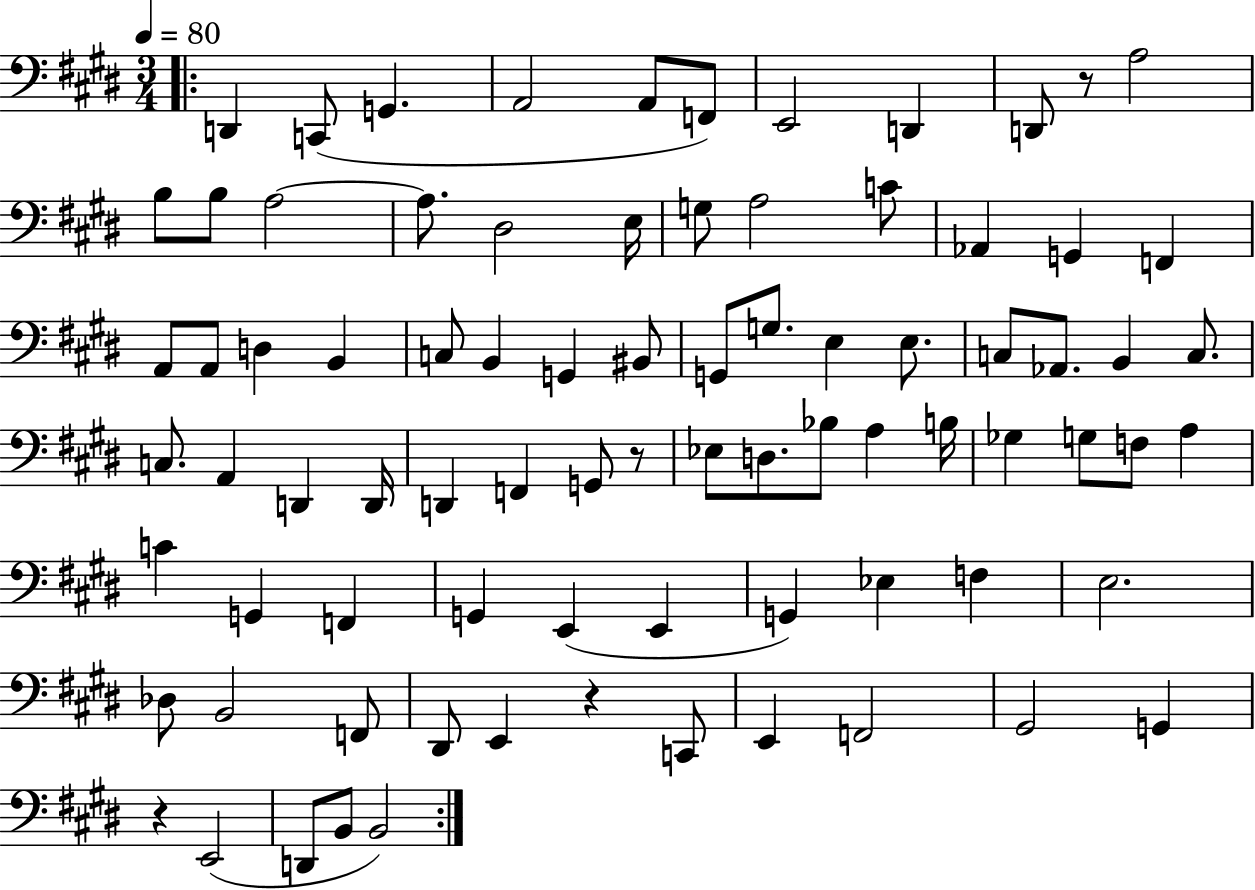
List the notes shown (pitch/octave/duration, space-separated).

D2/q C2/e G2/q. A2/h A2/e F2/e E2/h D2/q D2/e R/e A3/h B3/e B3/e A3/h A3/e. D#3/h E3/s G3/e A3/h C4/e Ab2/q G2/q F2/q A2/e A2/e D3/q B2/q C3/e B2/q G2/q B#2/e G2/e G3/e. E3/q E3/e. C3/e Ab2/e. B2/q C3/e. C3/e. A2/q D2/q D2/s D2/q F2/q G2/e R/e Eb3/e D3/e. Bb3/e A3/q B3/s Gb3/q G3/e F3/e A3/q C4/q G2/q F2/q G2/q E2/q E2/q G2/q Eb3/q F3/q E3/h. Db3/e B2/h F2/e D#2/e E2/q R/q C2/e E2/q F2/h G#2/h G2/q R/q E2/h D2/e B2/e B2/h